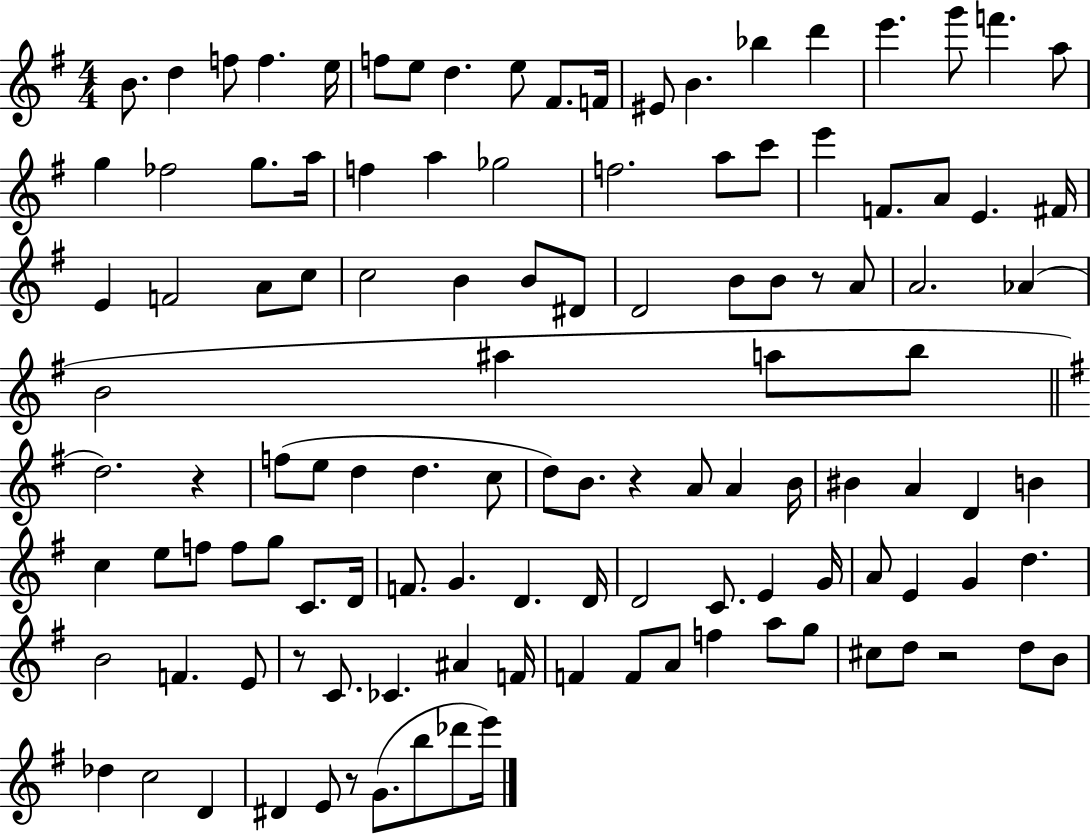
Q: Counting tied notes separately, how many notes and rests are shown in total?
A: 118